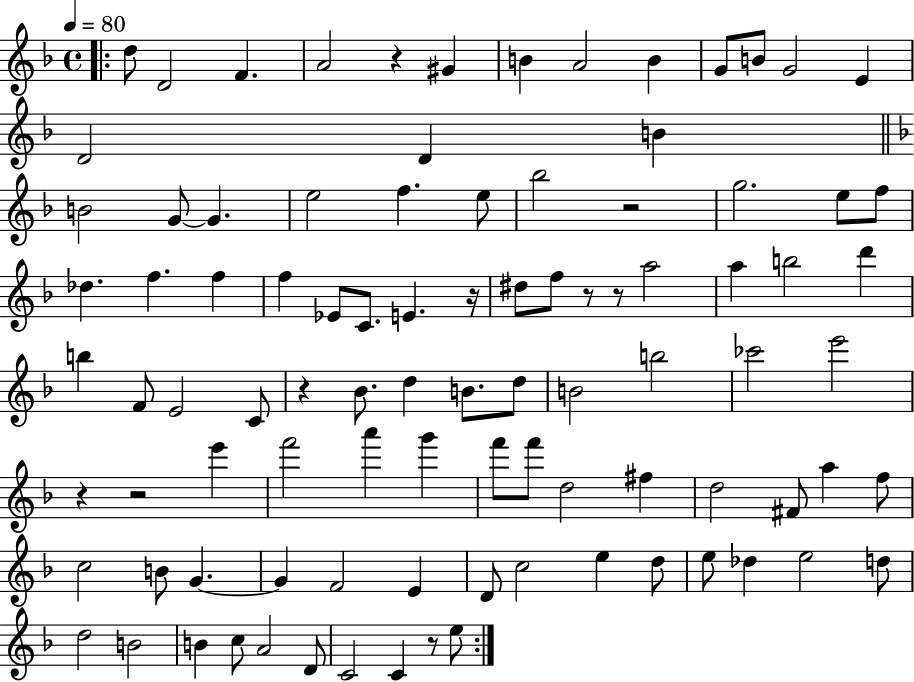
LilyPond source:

{
  \clef treble
  \time 4/4
  \defaultTimeSignature
  \key f \major
  \tempo 4 = 80
  \repeat volta 2 { \bar ".|:" d''8 d'2 f'4. | a'2 r4 gis'4 | b'4 a'2 b'4 | g'8 b'8 g'2 e'4 | \break d'2 d'4 b'4 | \bar "||" \break \key f \major b'2 g'8~ g'4. | e''2 f''4. e''8 | bes''2 r2 | g''2. e''8 f''8 | \break des''4. f''4. f''4 | f''4 ees'8 c'8. e'4. r16 | dis''8 f''8 r8 r8 a''2 | a''4 b''2 d'''4 | \break b''4 f'8 e'2 c'8 | r4 bes'8. d''4 b'8. d''8 | b'2 b''2 | ces'''2 e'''2 | \break r4 r2 e'''4 | f'''2 a'''4 g'''4 | f'''8 f'''8 d''2 fis''4 | d''2 fis'8 a''4 f''8 | \break c''2 b'8 g'4.~ | g'4 f'2 e'4 | d'8 c''2 e''4 d''8 | e''8 des''4 e''2 d''8 | \break d''2 b'2 | b'4 c''8 a'2 d'8 | c'2 c'4 r8 e''8 | }
}